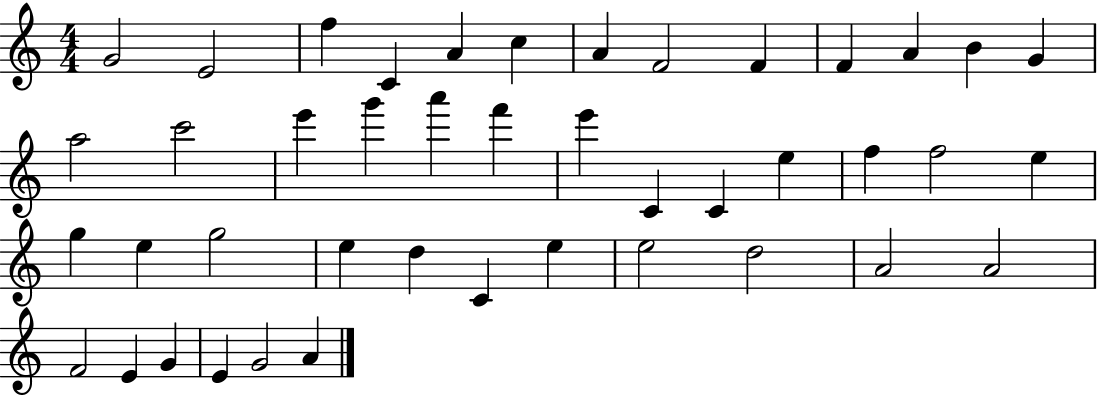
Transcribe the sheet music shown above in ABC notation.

X:1
T:
M:4/4
L:1/8
K:C
G4 E4 | f2 C2 A2 c2 | A2 F4 F2 | F2 A2 B2 G2 |
a4 c'4 | e'2 g'2 a'2 f'2 | e'2 C2 C2 e2 | f2 f4 e2 |
g2 e2 g4 | e2 d2 C2 e2 | e4 d4 | A4 A4 |
F4 E2 G2 | E2 G4 A2 |]